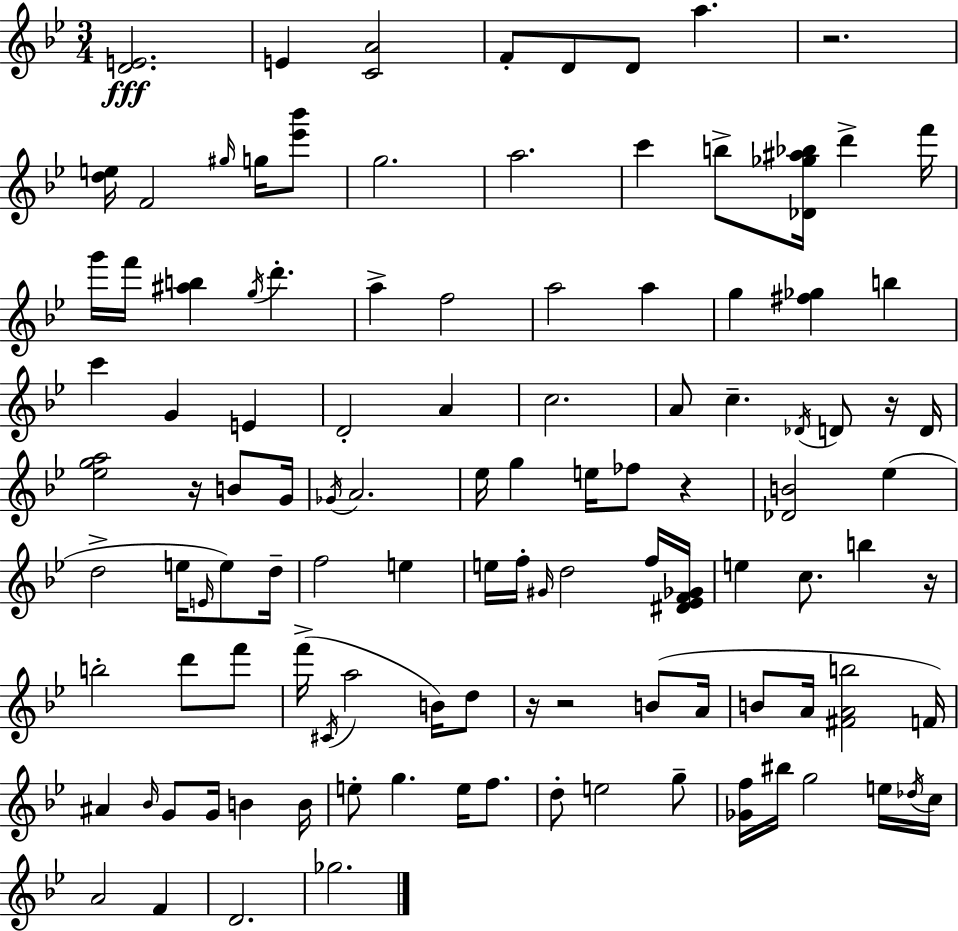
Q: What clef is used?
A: treble